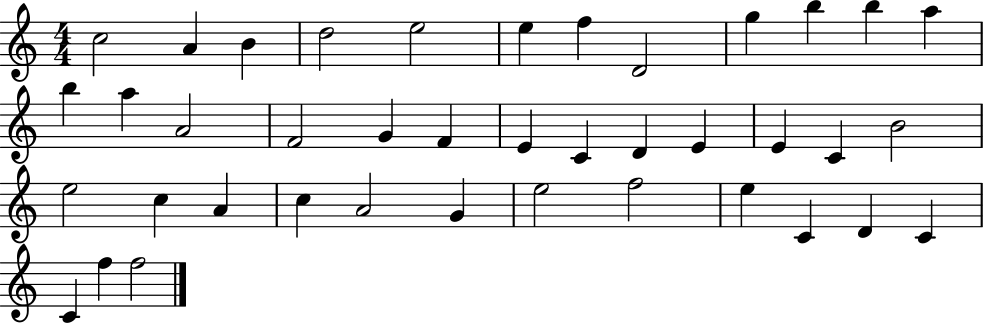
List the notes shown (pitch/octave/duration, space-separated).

C5/h A4/q B4/q D5/h E5/h E5/q F5/q D4/h G5/q B5/q B5/q A5/q B5/q A5/q A4/h F4/h G4/q F4/q E4/q C4/q D4/q E4/q E4/q C4/q B4/h E5/h C5/q A4/q C5/q A4/h G4/q E5/h F5/h E5/q C4/q D4/q C4/q C4/q F5/q F5/h